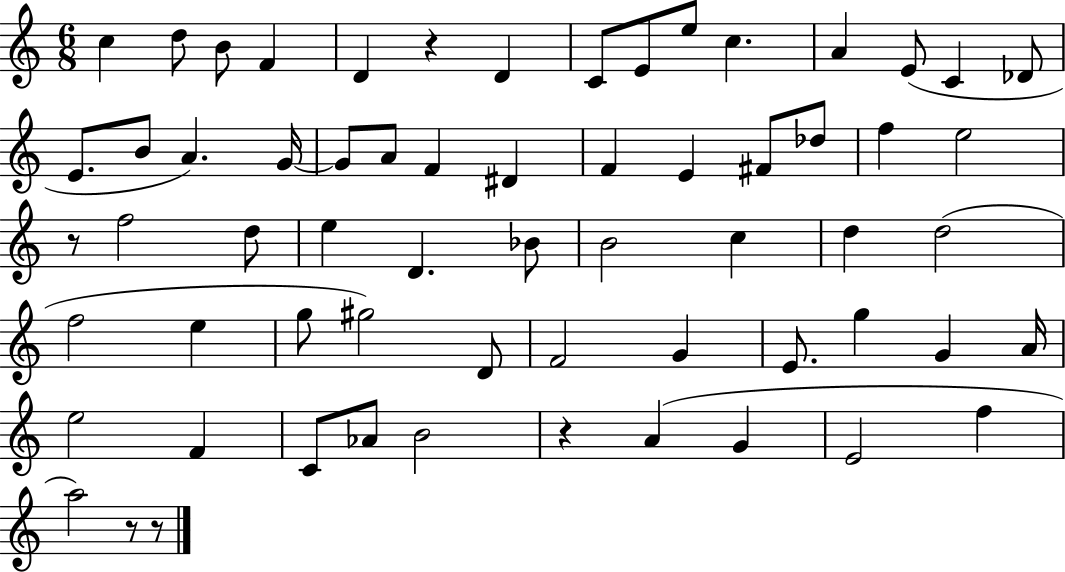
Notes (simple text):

C5/q D5/e B4/e F4/q D4/q R/q D4/q C4/e E4/e E5/e C5/q. A4/q E4/e C4/q Db4/e E4/e. B4/e A4/q. G4/s G4/e A4/e F4/q D#4/q F4/q E4/q F#4/e Db5/e F5/q E5/h R/e F5/h D5/e E5/q D4/q. Bb4/e B4/h C5/q D5/q D5/h F5/h E5/q G5/e G#5/h D4/e F4/h G4/q E4/e. G5/q G4/q A4/s E5/h F4/q C4/e Ab4/e B4/h R/q A4/q G4/q E4/h F5/q A5/h R/e R/e